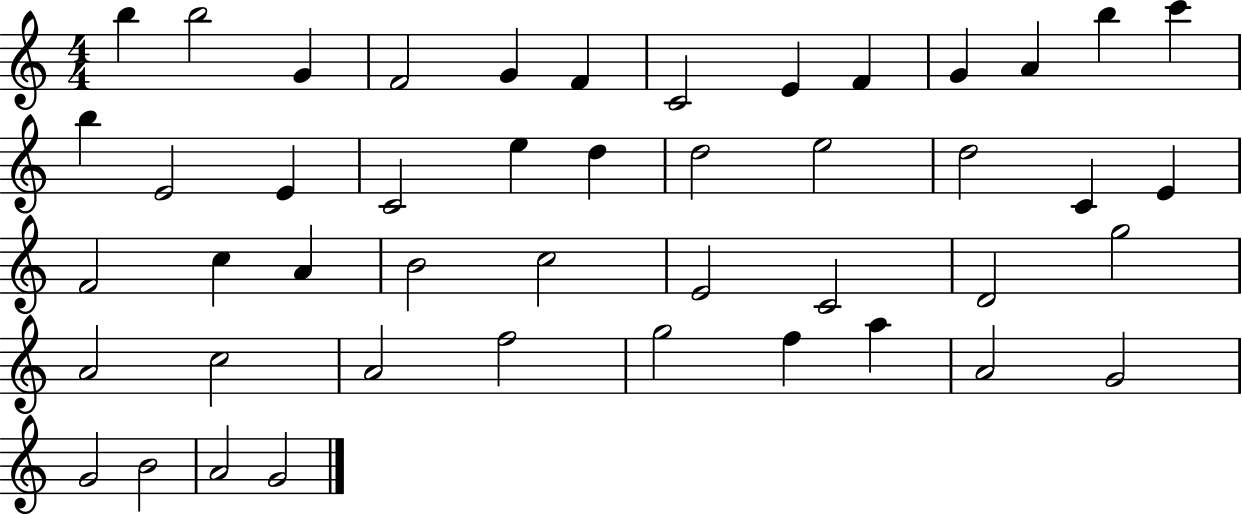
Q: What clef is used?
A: treble